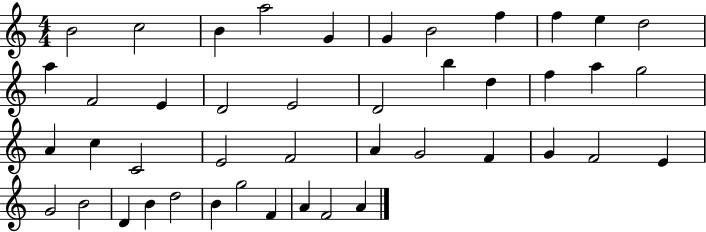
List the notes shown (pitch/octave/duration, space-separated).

B4/h C5/h B4/q A5/h G4/q G4/q B4/h F5/q F5/q E5/q D5/h A5/q F4/h E4/q D4/h E4/h D4/h B5/q D5/q F5/q A5/q G5/h A4/q C5/q C4/h E4/h F4/h A4/q G4/h F4/q G4/q F4/h E4/q G4/h B4/h D4/q B4/q D5/h B4/q G5/h F4/q A4/q F4/h A4/q